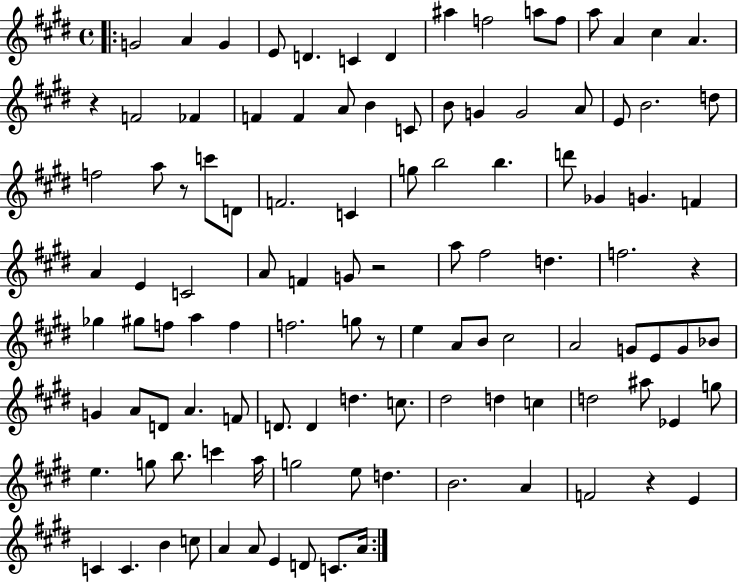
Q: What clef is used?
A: treble